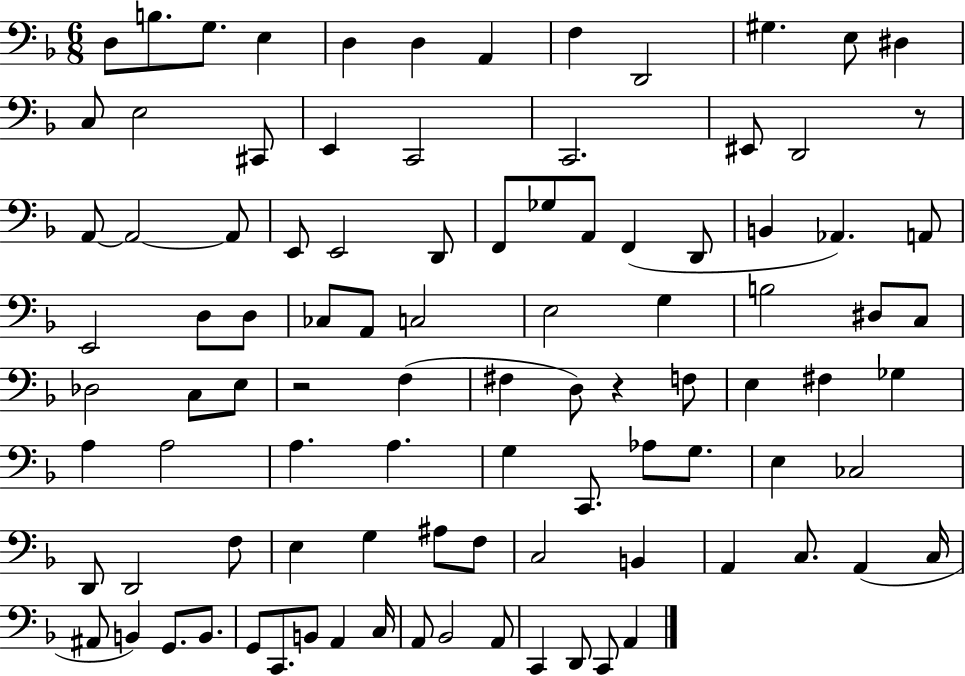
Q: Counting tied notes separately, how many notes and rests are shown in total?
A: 97